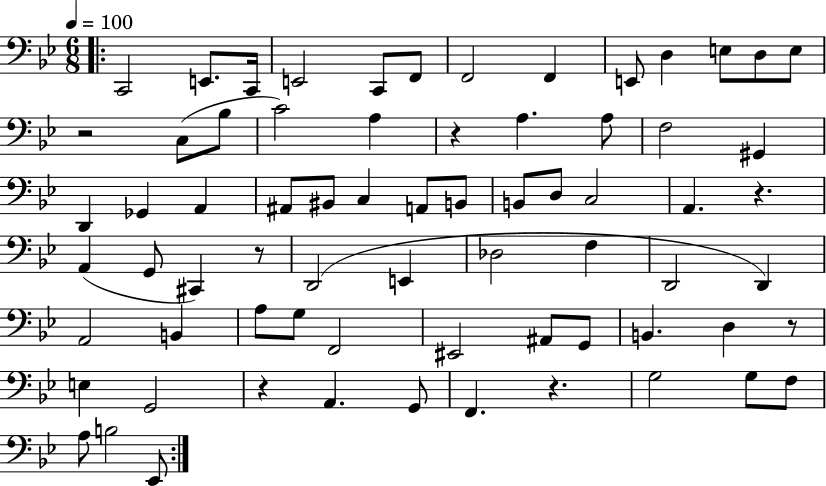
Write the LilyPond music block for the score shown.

{
  \clef bass
  \numericTimeSignature
  \time 6/8
  \key bes \major
  \tempo 4 = 100
  \repeat volta 2 { \bar ".|:" c,2 e,8. c,16 | e,2 c,8 f,8 | f,2 f,4 | e,8 d4 e8 d8 e8 | \break r2 c8( bes8 | c'2) a4 | r4 a4. a8 | f2 gis,4 | \break d,4 ges,4 a,4 | ais,8 bis,8 c4 a,8 b,8 | b,8 d8 c2 | a,4. r4. | \break a,4( g,8 cis,4) r8 | d,2( e,4 | des2 f4 | d,2 d,4) | \break a,2 b,4 | a8 g8 f,2 | eis,2 ais,8 g,8 | b,4. d4 r8 | \break e4 g,2 | r4 a,4. g,8 | f,4. r4. | g2 g8 f8 | \break a8 b2 ees,8 | }
}